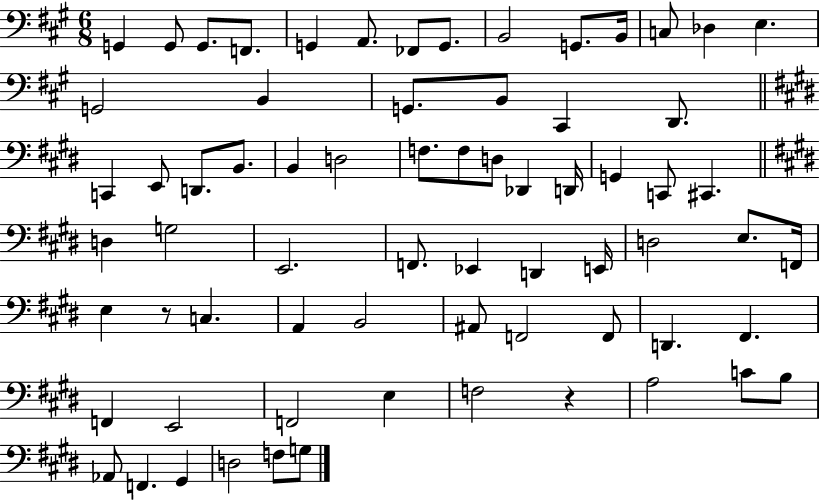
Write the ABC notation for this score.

X:1
T:
M:6/8
L:1/8
K:A clef=bass
=G,,2 =G,, =G,,3/2 =F,,3/2 | =G,,2 A,,3/2 _F,, =G,,3/2 | B,,4 =G,,3/2 B,,/2 | =C, _D,2 E,3 |
=G,,4 B,,2 | =G,,3/2 B,, C,,2 D,,3/2 ||
K:E clef=bass
=C,,2 E,, =D,,3/2 B,,3/2 | B,,2 =D,4 | =F,3/2 =F, =D, _D,,2 =D,,/2 | =G,,2 =C,, ^C,,3 ||
K:E clef=bass
=D,2 =G,4 | E,,6 | =F,,3/2 _E,,2 =D,,2 =E,,/2 | =D,4 E,3/2 =F,,/2 |
E,2 z =C,3 | A,,2 B,,4 | ^A,, =F,,4 =F,, | =D,,3 F,,3 |
=F,,2 E,,4 | =F,,4 E,2 | =F,4 z2 | A,4 =C B, |
_A,, =F,,3 G,,2 | =D,4 =F, =G, |]